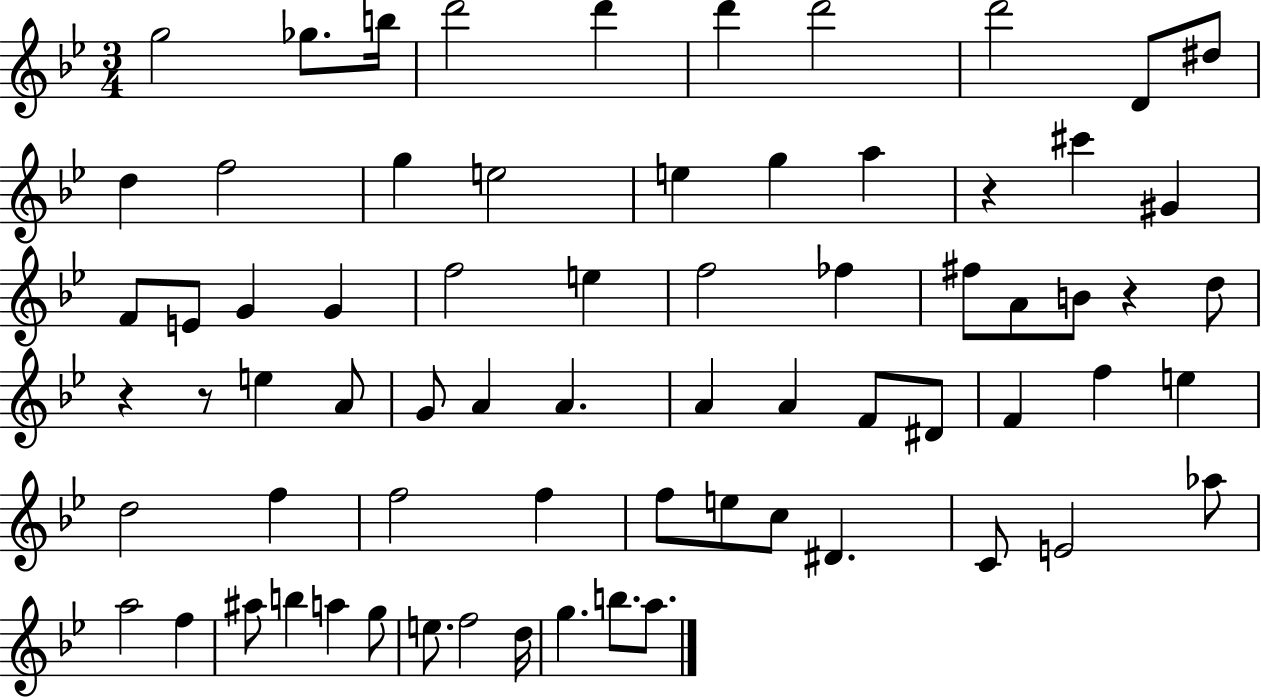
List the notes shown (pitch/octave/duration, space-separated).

G5/h Gb5/e. B5/s D6/h D6/q D6/q D6/h D6/h D4/e D#5/e D5/q F5/h G5/q E5/h E5/q G5/q A5/q R/q C#6/q G#4/q F4/e E4/e G4/q G4/q F5/h E5/q F5/h Fb5/q F#5/e A4/e B4/e R/q D5/e R/q R/e E5/q A4/e G4/e A4/q A4/q. A4/q A4/q F4/e D#4/e F4/q F5/q E5/q D5/h F5/q F5/h F5/q F5/e E5/e C5/e D#4/q. C4/e E4/h Ab5/e A5/h F5/q A#5/e B5/q A5/q G5/e E5/e. F5/h D5/s G5/q. B5/e. A5/e.